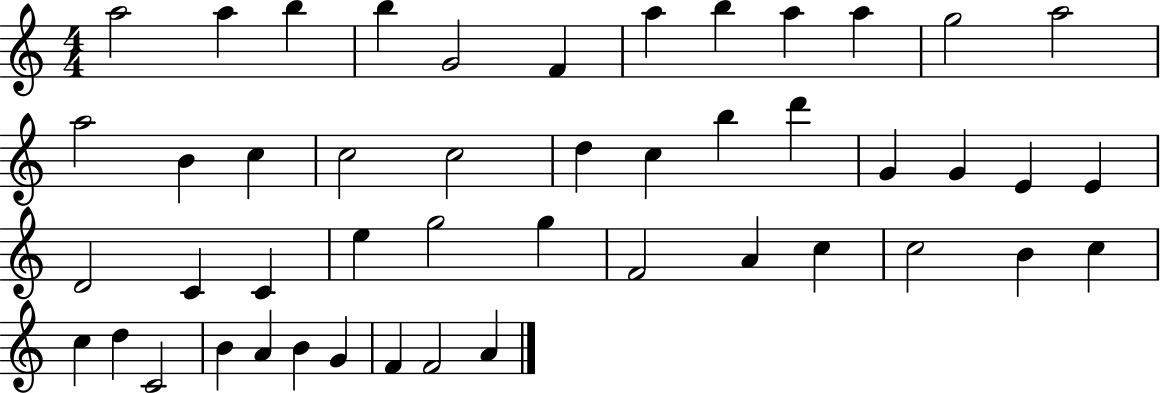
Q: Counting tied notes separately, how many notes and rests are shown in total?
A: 47